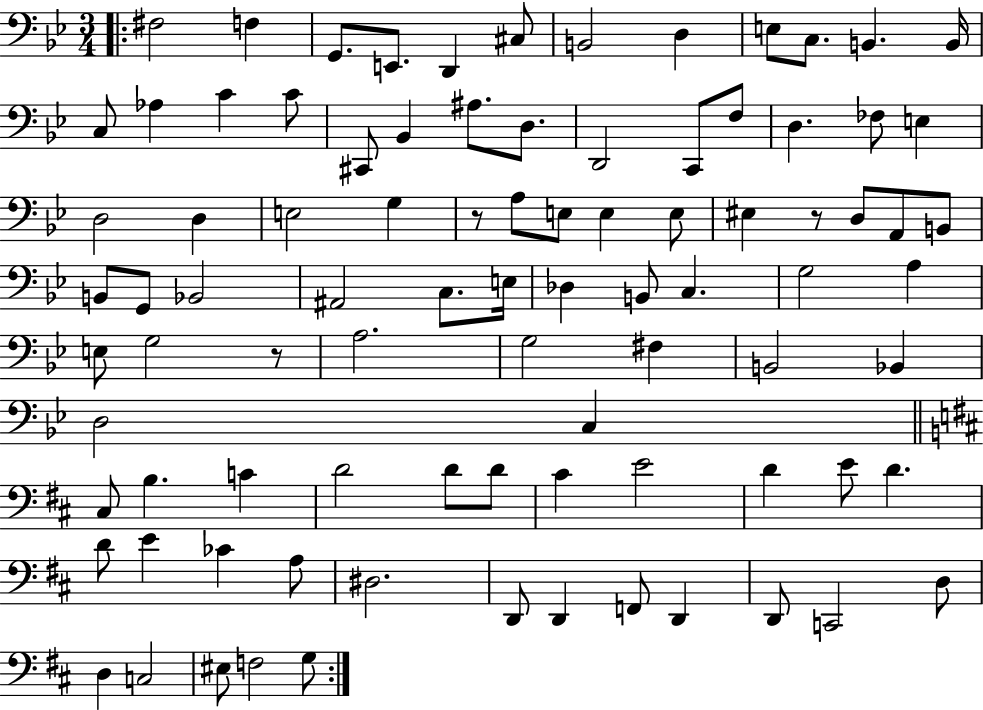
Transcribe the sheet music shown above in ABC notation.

X:1
T:
M:3/4
L:1/8
K:Bb clef=bass
|: ^F,4 =F,2 | G,,3/2 =E,,3/2 D,,2 ^C, | =B,,4 D,2 | =E, C,3/2 =B,,3 =B,,/2 |
C, _A,2 C2 C | ^C,, B,,2 ^A,3/2 D,3/2 | D,,4 C,, F, | D,3 _F, =E,2 |
D,4 D,2 | =E,4 G,2 | z A, =E, =E,2 =E, | ^E,2 z D, A,, =B,, |
=B,, G,, _B,,4 | ^A,,4 C,3/2 =E,/2 | _D,2 =B,, C,3 | G,4 A,2 |
=E, G,4 z | A,6 | G,4 ^F,2 | =B,,4 _B,,2 |
D,4 C,2 ||
K:D clef=bass
C, B,3 =C2 | D4 D D | C2 E4 | D2 E D3 |
D E2 _C2 A, | ^D,6 | D,, D,,2 =F,, D,,2 | D,, =C,,4 D, |
D,2 =C,4 | ^E, =F,4 G, :|